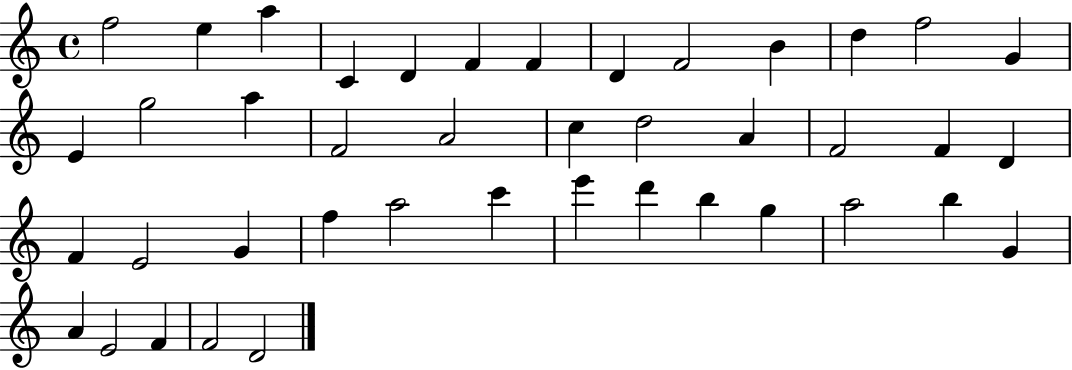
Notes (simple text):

F5/h E5/q A5/q C4/q D4/q F4/q F4/q D4/q F4/h B4/q D5/q F5/h G4/q E4/q G5/h A5/q F4/h A4/h C5/q D5/h A4/q F4/h F4/q D4/q F4/q E4/h G4/q F5/q A5/h C6/q E6/q D6/q B5/q G5/q A5/h B5/q G4/q A4/q E4/h F4/q F4/h D4/h